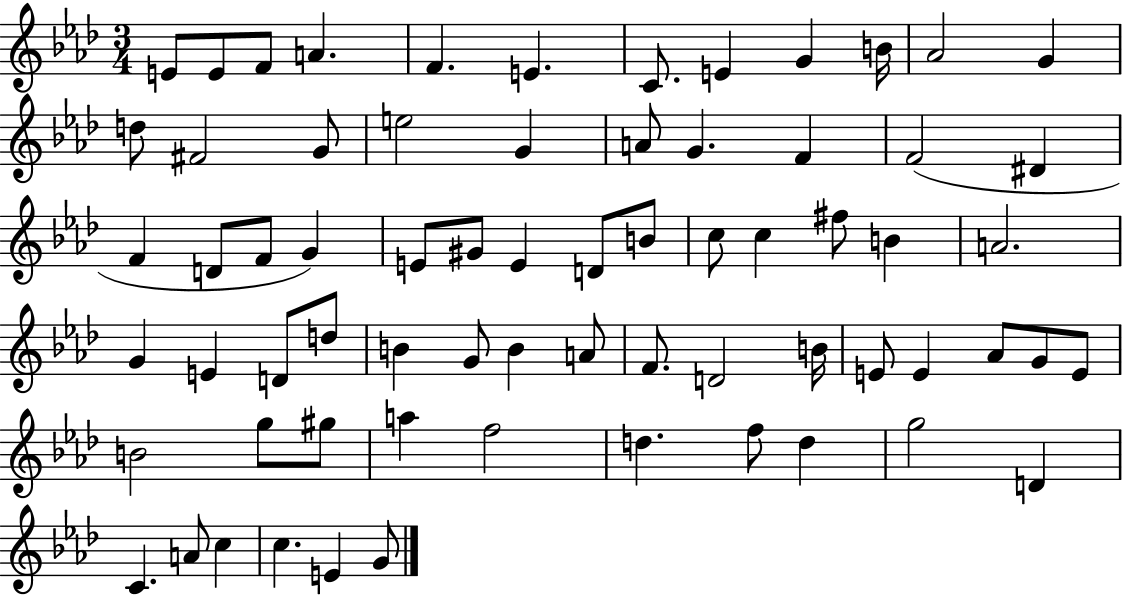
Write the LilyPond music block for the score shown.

{
  \clef treble
  \numericTimeSignature
  \time 3/4
  \key aes \major
  e'8 e'8 f'8 a'4. | f'4. e'4. | c'8. e'4 g'4 b'16 | aes'2 g'4 | \break d''8 fis'2 g'8 | e''2 g'4 | a'8 g'4. f'4 | f'2( dis'4 | \break f'4 d'8 f'8 g'4) | e'8 gis'8 e'4 d'8 b'8 | c''8 c''4 fis''8 b'4 | a'2. | \break g'4 e'4 d'8 d''8 | b'4 g'8 b'4 a'8 | f'8. d'2 b'16 | e'8 e'4 aes'8 g'8 e'8 | \break b'2 g''8 gis''8 | a''4 f''2 | d''4. f''8 d''4 | g''2 d'4 | \break c'4. a'8 c''4 | c''4. e'4 g'8 | \bar "|."
}